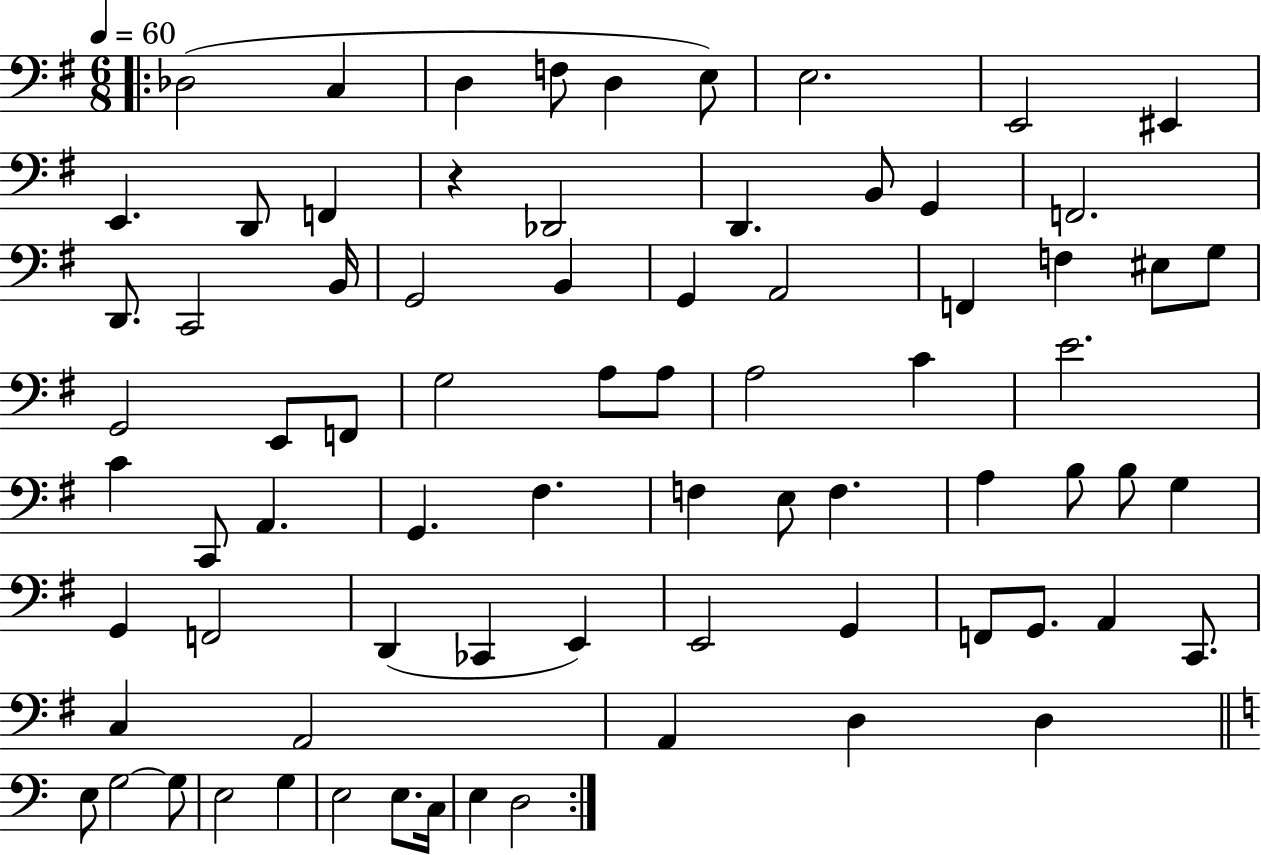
{
  \clef bass
  \numericTimeSignature
  \time 6/8
  \key g \major
  \tempo 4 = 60
  \repeat volta 2 { \bar ".|:" des2( c4 | d4 f8 d4 e8) | e2. | e,2 eis,4 | \break e,4. d,8 f,4 | r4 des,2 | d,4. b,8 g,4 | f,2. | \break d,8. c,2 b,16 | g,2 b,4 | g,4 a,2 | f,4 f4 eis8 g8 | \break g,2 e,8 f,8 | g2 a8 a8 | a2 c'4 | e'2. | \break c'4 c,8 a,4. | g,4. fis4. | f4 e8 f4. | a4 b8 b8 g4 | \break g,4 f,2 | d,4( ces,4 e,4) | e,2 g,4 | f,8 g,8. a,4 c,8. | \break c4 a,2 | a,4 d4 d4 | \bar "||" \break \key a \minor e8 g2~ g8 | e2 g4 | e2 e8. c16 | e4 d2 | \break }
}